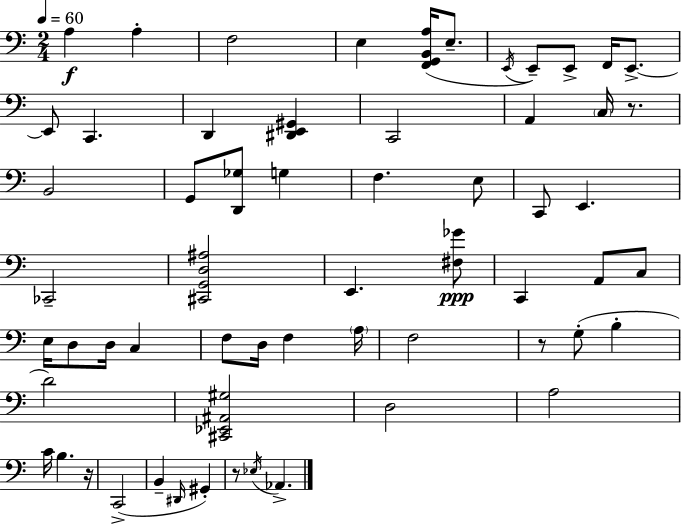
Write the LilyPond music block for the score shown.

{
  \clef bass
  \numericTimeSignature
  \time 2/4
  \key a \minor
  \tempo 4 = 60
  a4\f a4-. | f2 | e4 <f, g, b, a>16( e8.-- | \acciaccatura { e,16 }) e,8-- e,8-> f,16 e,8.->~ | \break e,8 c,4. | d,4 <dis, e, gis,>4 | c,2 | a,4 \parenthesize c16 r8. | \break b,2 | g,8 <d, ges>8 g4 | f4. e8 | c,8 e,4. | \break ces,2-- | <cis, g, d ais>2 | e,4. <fis ges'>8\ppp | c,4 a,8 c8 | \break e16 d8 d16 c4 | f8 d16 f4 \parenthesize a16 | f2 | r8 g8-.( b4-. | \break d'2) | <cis, ees, ais, gis>2 | d2 | a2 | \break c'16 b4. r16 | c,2->( | b,4-- \grace { dis,16 } gis,4-.) | r8 \acciaccatura { ees16 } aes,4.-> | \break \bar "|."
}